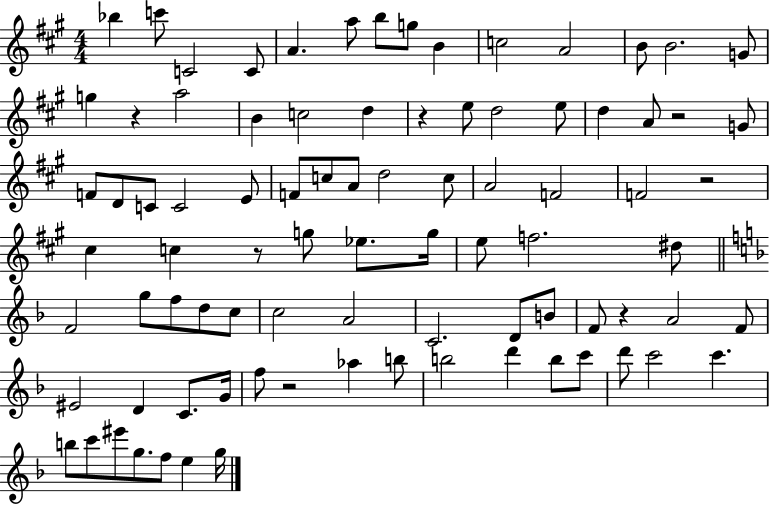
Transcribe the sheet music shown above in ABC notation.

X:1
T:
M:4/4
L:1/8
K:A
_b2 =c' =C4 =C | A3 a b =g B2 | =c4 A4 | B B6 =G |
=g2 z2 a4 | B2 =c4 d2 | z2 e d4 e | d2 A z4 =G |
=F D =C =C4 E | =F =c A d4 =c | A4 =F4 | =F4 z4 |
c2 =c2 z =g _e3/2 =g/2 | e =f6 ^d ||
K:F
F4 g f d c | c4 A4 | C6 D =B | F z2 A4 F |
^E4 D2 C3/2 G/2 | f z4 _a2 =b | =b4 d'2 =b c' | d' c'4 c'3 |
=b c' ^e' g3/2 f =e2 g/2 |]